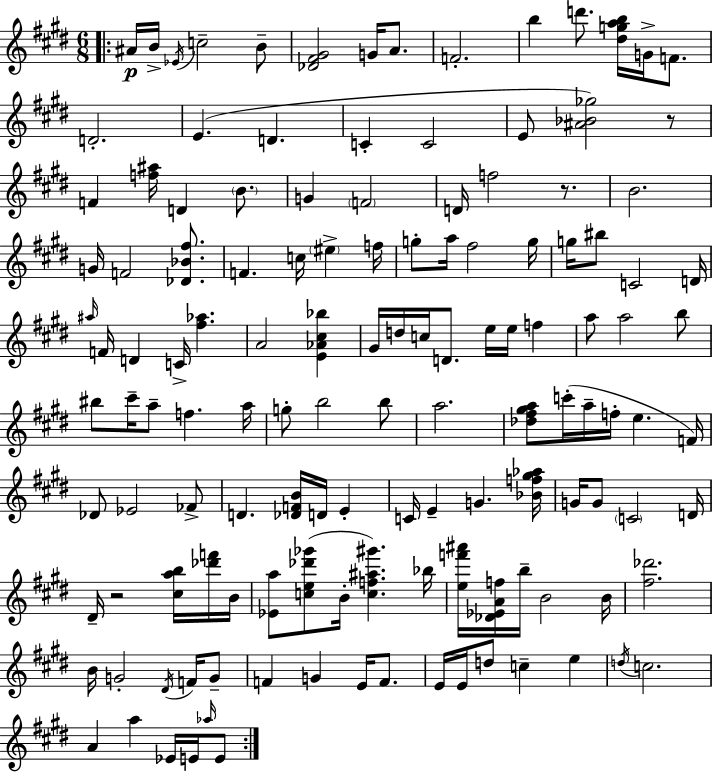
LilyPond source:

{
  \clef treble
  \numericTimeSignature
  \time 6/8
  \key e \major
  \repeat volta 2 { \bar ".|:" ais'16\p b'16-> \acciaccatura { ees'16 } c''2-- b'8-- | <des' fis' gis'>2 g'16 a'8. | f'2.-. | b''4 d'''8. <dis'' g'' a'' b''>16 g'16-> f'8. | \break d'2.-. | e'4.( d'4. | c'4-. c'2 | e'8 <ais' bes' ges''>2) r8 | \break f'4 <f'' ais''>16 d'4 \parenthesize b'8. | g'4 \parenthesize f'2 | d'16 f''2 r8. | b'2. | \break g'16 f'2 <des' bes' fis''>8. | f'4. c''16 \parenthesize eis''4-> f''16 | g''8-. a''16 fis''2 g''16 | g''16 bis''8 c'2 d'16 | \break \grace { ais''16 } f'16 d'4 c'16-> <fis'' aes''>4. | a'2 <e' aes' cis'' bes''>4 | gis'16 d''16 c''16 d'8. e''16 e''16 f''4 | a''8 a''2 b''8 | \break bis''8 cis'''16-- a''8-- f''4. a''16 | g''8-. b''2 b''8 | a''2. | <des'' fis'' gis'' a''>8 c'''16-.( a''16-- f''16-. e''4. f'16) | \break des'8 ees'2 fes'8-> | d'4. <des' f' b'>16 d'16 e'4-. | c'16 e'4-- g'4. <bes' f'' gis'' aes''>16 | g'16 g'8 \parenthesize c'2 d'16 | \break dis'16-- r2 <cis'' a'' b''>16 <des''' f'''>16 b'16 | <ees' a''>8 <c'' e'' des''' ges'''>8( b'16-. <c'' f'' ais'' gis'''>4.) bes''16 | <e'' f''' ais'''>16 <des' ees' a' f''>16 b''16-- b'2 b'16 | <fis'' des'''>2. | \break b'16 g'2-. \acciaccatura { dis'16 } f'16 g'8-- | f'4 g'4 e'16 f'8. | e'16 e'16 d''8 c''4-- e''4 | \acciaccatura { d''16 } c''2. | \break a'4 a''4 ees'16 e'16 \grace { aes''16 } e'8 | }
}